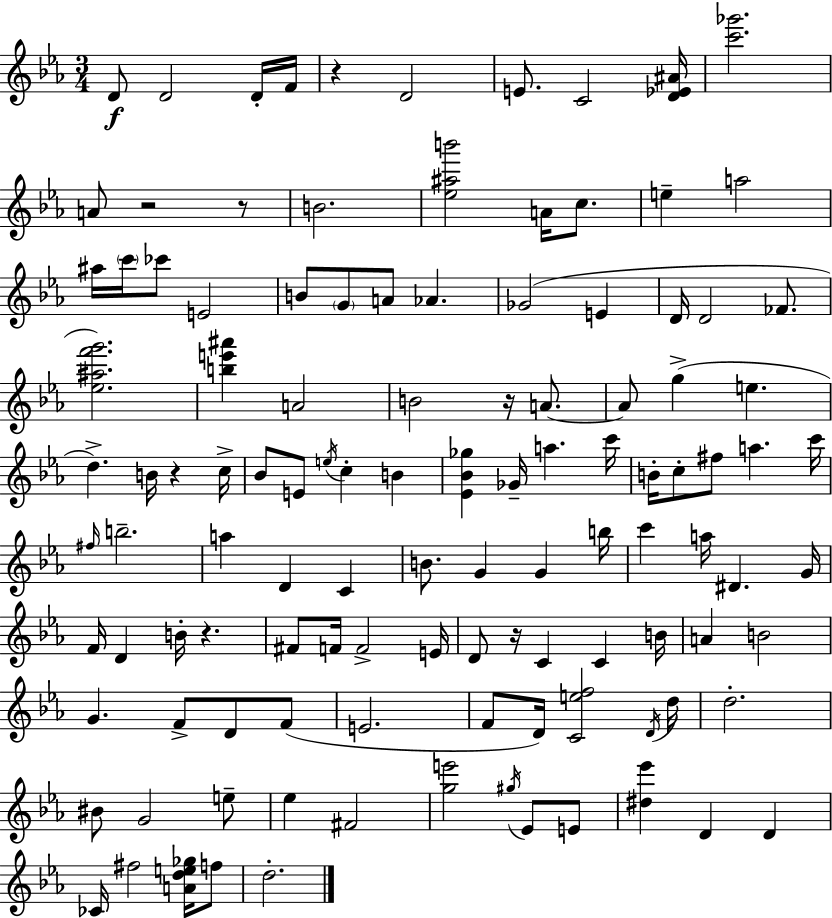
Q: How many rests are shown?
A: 7